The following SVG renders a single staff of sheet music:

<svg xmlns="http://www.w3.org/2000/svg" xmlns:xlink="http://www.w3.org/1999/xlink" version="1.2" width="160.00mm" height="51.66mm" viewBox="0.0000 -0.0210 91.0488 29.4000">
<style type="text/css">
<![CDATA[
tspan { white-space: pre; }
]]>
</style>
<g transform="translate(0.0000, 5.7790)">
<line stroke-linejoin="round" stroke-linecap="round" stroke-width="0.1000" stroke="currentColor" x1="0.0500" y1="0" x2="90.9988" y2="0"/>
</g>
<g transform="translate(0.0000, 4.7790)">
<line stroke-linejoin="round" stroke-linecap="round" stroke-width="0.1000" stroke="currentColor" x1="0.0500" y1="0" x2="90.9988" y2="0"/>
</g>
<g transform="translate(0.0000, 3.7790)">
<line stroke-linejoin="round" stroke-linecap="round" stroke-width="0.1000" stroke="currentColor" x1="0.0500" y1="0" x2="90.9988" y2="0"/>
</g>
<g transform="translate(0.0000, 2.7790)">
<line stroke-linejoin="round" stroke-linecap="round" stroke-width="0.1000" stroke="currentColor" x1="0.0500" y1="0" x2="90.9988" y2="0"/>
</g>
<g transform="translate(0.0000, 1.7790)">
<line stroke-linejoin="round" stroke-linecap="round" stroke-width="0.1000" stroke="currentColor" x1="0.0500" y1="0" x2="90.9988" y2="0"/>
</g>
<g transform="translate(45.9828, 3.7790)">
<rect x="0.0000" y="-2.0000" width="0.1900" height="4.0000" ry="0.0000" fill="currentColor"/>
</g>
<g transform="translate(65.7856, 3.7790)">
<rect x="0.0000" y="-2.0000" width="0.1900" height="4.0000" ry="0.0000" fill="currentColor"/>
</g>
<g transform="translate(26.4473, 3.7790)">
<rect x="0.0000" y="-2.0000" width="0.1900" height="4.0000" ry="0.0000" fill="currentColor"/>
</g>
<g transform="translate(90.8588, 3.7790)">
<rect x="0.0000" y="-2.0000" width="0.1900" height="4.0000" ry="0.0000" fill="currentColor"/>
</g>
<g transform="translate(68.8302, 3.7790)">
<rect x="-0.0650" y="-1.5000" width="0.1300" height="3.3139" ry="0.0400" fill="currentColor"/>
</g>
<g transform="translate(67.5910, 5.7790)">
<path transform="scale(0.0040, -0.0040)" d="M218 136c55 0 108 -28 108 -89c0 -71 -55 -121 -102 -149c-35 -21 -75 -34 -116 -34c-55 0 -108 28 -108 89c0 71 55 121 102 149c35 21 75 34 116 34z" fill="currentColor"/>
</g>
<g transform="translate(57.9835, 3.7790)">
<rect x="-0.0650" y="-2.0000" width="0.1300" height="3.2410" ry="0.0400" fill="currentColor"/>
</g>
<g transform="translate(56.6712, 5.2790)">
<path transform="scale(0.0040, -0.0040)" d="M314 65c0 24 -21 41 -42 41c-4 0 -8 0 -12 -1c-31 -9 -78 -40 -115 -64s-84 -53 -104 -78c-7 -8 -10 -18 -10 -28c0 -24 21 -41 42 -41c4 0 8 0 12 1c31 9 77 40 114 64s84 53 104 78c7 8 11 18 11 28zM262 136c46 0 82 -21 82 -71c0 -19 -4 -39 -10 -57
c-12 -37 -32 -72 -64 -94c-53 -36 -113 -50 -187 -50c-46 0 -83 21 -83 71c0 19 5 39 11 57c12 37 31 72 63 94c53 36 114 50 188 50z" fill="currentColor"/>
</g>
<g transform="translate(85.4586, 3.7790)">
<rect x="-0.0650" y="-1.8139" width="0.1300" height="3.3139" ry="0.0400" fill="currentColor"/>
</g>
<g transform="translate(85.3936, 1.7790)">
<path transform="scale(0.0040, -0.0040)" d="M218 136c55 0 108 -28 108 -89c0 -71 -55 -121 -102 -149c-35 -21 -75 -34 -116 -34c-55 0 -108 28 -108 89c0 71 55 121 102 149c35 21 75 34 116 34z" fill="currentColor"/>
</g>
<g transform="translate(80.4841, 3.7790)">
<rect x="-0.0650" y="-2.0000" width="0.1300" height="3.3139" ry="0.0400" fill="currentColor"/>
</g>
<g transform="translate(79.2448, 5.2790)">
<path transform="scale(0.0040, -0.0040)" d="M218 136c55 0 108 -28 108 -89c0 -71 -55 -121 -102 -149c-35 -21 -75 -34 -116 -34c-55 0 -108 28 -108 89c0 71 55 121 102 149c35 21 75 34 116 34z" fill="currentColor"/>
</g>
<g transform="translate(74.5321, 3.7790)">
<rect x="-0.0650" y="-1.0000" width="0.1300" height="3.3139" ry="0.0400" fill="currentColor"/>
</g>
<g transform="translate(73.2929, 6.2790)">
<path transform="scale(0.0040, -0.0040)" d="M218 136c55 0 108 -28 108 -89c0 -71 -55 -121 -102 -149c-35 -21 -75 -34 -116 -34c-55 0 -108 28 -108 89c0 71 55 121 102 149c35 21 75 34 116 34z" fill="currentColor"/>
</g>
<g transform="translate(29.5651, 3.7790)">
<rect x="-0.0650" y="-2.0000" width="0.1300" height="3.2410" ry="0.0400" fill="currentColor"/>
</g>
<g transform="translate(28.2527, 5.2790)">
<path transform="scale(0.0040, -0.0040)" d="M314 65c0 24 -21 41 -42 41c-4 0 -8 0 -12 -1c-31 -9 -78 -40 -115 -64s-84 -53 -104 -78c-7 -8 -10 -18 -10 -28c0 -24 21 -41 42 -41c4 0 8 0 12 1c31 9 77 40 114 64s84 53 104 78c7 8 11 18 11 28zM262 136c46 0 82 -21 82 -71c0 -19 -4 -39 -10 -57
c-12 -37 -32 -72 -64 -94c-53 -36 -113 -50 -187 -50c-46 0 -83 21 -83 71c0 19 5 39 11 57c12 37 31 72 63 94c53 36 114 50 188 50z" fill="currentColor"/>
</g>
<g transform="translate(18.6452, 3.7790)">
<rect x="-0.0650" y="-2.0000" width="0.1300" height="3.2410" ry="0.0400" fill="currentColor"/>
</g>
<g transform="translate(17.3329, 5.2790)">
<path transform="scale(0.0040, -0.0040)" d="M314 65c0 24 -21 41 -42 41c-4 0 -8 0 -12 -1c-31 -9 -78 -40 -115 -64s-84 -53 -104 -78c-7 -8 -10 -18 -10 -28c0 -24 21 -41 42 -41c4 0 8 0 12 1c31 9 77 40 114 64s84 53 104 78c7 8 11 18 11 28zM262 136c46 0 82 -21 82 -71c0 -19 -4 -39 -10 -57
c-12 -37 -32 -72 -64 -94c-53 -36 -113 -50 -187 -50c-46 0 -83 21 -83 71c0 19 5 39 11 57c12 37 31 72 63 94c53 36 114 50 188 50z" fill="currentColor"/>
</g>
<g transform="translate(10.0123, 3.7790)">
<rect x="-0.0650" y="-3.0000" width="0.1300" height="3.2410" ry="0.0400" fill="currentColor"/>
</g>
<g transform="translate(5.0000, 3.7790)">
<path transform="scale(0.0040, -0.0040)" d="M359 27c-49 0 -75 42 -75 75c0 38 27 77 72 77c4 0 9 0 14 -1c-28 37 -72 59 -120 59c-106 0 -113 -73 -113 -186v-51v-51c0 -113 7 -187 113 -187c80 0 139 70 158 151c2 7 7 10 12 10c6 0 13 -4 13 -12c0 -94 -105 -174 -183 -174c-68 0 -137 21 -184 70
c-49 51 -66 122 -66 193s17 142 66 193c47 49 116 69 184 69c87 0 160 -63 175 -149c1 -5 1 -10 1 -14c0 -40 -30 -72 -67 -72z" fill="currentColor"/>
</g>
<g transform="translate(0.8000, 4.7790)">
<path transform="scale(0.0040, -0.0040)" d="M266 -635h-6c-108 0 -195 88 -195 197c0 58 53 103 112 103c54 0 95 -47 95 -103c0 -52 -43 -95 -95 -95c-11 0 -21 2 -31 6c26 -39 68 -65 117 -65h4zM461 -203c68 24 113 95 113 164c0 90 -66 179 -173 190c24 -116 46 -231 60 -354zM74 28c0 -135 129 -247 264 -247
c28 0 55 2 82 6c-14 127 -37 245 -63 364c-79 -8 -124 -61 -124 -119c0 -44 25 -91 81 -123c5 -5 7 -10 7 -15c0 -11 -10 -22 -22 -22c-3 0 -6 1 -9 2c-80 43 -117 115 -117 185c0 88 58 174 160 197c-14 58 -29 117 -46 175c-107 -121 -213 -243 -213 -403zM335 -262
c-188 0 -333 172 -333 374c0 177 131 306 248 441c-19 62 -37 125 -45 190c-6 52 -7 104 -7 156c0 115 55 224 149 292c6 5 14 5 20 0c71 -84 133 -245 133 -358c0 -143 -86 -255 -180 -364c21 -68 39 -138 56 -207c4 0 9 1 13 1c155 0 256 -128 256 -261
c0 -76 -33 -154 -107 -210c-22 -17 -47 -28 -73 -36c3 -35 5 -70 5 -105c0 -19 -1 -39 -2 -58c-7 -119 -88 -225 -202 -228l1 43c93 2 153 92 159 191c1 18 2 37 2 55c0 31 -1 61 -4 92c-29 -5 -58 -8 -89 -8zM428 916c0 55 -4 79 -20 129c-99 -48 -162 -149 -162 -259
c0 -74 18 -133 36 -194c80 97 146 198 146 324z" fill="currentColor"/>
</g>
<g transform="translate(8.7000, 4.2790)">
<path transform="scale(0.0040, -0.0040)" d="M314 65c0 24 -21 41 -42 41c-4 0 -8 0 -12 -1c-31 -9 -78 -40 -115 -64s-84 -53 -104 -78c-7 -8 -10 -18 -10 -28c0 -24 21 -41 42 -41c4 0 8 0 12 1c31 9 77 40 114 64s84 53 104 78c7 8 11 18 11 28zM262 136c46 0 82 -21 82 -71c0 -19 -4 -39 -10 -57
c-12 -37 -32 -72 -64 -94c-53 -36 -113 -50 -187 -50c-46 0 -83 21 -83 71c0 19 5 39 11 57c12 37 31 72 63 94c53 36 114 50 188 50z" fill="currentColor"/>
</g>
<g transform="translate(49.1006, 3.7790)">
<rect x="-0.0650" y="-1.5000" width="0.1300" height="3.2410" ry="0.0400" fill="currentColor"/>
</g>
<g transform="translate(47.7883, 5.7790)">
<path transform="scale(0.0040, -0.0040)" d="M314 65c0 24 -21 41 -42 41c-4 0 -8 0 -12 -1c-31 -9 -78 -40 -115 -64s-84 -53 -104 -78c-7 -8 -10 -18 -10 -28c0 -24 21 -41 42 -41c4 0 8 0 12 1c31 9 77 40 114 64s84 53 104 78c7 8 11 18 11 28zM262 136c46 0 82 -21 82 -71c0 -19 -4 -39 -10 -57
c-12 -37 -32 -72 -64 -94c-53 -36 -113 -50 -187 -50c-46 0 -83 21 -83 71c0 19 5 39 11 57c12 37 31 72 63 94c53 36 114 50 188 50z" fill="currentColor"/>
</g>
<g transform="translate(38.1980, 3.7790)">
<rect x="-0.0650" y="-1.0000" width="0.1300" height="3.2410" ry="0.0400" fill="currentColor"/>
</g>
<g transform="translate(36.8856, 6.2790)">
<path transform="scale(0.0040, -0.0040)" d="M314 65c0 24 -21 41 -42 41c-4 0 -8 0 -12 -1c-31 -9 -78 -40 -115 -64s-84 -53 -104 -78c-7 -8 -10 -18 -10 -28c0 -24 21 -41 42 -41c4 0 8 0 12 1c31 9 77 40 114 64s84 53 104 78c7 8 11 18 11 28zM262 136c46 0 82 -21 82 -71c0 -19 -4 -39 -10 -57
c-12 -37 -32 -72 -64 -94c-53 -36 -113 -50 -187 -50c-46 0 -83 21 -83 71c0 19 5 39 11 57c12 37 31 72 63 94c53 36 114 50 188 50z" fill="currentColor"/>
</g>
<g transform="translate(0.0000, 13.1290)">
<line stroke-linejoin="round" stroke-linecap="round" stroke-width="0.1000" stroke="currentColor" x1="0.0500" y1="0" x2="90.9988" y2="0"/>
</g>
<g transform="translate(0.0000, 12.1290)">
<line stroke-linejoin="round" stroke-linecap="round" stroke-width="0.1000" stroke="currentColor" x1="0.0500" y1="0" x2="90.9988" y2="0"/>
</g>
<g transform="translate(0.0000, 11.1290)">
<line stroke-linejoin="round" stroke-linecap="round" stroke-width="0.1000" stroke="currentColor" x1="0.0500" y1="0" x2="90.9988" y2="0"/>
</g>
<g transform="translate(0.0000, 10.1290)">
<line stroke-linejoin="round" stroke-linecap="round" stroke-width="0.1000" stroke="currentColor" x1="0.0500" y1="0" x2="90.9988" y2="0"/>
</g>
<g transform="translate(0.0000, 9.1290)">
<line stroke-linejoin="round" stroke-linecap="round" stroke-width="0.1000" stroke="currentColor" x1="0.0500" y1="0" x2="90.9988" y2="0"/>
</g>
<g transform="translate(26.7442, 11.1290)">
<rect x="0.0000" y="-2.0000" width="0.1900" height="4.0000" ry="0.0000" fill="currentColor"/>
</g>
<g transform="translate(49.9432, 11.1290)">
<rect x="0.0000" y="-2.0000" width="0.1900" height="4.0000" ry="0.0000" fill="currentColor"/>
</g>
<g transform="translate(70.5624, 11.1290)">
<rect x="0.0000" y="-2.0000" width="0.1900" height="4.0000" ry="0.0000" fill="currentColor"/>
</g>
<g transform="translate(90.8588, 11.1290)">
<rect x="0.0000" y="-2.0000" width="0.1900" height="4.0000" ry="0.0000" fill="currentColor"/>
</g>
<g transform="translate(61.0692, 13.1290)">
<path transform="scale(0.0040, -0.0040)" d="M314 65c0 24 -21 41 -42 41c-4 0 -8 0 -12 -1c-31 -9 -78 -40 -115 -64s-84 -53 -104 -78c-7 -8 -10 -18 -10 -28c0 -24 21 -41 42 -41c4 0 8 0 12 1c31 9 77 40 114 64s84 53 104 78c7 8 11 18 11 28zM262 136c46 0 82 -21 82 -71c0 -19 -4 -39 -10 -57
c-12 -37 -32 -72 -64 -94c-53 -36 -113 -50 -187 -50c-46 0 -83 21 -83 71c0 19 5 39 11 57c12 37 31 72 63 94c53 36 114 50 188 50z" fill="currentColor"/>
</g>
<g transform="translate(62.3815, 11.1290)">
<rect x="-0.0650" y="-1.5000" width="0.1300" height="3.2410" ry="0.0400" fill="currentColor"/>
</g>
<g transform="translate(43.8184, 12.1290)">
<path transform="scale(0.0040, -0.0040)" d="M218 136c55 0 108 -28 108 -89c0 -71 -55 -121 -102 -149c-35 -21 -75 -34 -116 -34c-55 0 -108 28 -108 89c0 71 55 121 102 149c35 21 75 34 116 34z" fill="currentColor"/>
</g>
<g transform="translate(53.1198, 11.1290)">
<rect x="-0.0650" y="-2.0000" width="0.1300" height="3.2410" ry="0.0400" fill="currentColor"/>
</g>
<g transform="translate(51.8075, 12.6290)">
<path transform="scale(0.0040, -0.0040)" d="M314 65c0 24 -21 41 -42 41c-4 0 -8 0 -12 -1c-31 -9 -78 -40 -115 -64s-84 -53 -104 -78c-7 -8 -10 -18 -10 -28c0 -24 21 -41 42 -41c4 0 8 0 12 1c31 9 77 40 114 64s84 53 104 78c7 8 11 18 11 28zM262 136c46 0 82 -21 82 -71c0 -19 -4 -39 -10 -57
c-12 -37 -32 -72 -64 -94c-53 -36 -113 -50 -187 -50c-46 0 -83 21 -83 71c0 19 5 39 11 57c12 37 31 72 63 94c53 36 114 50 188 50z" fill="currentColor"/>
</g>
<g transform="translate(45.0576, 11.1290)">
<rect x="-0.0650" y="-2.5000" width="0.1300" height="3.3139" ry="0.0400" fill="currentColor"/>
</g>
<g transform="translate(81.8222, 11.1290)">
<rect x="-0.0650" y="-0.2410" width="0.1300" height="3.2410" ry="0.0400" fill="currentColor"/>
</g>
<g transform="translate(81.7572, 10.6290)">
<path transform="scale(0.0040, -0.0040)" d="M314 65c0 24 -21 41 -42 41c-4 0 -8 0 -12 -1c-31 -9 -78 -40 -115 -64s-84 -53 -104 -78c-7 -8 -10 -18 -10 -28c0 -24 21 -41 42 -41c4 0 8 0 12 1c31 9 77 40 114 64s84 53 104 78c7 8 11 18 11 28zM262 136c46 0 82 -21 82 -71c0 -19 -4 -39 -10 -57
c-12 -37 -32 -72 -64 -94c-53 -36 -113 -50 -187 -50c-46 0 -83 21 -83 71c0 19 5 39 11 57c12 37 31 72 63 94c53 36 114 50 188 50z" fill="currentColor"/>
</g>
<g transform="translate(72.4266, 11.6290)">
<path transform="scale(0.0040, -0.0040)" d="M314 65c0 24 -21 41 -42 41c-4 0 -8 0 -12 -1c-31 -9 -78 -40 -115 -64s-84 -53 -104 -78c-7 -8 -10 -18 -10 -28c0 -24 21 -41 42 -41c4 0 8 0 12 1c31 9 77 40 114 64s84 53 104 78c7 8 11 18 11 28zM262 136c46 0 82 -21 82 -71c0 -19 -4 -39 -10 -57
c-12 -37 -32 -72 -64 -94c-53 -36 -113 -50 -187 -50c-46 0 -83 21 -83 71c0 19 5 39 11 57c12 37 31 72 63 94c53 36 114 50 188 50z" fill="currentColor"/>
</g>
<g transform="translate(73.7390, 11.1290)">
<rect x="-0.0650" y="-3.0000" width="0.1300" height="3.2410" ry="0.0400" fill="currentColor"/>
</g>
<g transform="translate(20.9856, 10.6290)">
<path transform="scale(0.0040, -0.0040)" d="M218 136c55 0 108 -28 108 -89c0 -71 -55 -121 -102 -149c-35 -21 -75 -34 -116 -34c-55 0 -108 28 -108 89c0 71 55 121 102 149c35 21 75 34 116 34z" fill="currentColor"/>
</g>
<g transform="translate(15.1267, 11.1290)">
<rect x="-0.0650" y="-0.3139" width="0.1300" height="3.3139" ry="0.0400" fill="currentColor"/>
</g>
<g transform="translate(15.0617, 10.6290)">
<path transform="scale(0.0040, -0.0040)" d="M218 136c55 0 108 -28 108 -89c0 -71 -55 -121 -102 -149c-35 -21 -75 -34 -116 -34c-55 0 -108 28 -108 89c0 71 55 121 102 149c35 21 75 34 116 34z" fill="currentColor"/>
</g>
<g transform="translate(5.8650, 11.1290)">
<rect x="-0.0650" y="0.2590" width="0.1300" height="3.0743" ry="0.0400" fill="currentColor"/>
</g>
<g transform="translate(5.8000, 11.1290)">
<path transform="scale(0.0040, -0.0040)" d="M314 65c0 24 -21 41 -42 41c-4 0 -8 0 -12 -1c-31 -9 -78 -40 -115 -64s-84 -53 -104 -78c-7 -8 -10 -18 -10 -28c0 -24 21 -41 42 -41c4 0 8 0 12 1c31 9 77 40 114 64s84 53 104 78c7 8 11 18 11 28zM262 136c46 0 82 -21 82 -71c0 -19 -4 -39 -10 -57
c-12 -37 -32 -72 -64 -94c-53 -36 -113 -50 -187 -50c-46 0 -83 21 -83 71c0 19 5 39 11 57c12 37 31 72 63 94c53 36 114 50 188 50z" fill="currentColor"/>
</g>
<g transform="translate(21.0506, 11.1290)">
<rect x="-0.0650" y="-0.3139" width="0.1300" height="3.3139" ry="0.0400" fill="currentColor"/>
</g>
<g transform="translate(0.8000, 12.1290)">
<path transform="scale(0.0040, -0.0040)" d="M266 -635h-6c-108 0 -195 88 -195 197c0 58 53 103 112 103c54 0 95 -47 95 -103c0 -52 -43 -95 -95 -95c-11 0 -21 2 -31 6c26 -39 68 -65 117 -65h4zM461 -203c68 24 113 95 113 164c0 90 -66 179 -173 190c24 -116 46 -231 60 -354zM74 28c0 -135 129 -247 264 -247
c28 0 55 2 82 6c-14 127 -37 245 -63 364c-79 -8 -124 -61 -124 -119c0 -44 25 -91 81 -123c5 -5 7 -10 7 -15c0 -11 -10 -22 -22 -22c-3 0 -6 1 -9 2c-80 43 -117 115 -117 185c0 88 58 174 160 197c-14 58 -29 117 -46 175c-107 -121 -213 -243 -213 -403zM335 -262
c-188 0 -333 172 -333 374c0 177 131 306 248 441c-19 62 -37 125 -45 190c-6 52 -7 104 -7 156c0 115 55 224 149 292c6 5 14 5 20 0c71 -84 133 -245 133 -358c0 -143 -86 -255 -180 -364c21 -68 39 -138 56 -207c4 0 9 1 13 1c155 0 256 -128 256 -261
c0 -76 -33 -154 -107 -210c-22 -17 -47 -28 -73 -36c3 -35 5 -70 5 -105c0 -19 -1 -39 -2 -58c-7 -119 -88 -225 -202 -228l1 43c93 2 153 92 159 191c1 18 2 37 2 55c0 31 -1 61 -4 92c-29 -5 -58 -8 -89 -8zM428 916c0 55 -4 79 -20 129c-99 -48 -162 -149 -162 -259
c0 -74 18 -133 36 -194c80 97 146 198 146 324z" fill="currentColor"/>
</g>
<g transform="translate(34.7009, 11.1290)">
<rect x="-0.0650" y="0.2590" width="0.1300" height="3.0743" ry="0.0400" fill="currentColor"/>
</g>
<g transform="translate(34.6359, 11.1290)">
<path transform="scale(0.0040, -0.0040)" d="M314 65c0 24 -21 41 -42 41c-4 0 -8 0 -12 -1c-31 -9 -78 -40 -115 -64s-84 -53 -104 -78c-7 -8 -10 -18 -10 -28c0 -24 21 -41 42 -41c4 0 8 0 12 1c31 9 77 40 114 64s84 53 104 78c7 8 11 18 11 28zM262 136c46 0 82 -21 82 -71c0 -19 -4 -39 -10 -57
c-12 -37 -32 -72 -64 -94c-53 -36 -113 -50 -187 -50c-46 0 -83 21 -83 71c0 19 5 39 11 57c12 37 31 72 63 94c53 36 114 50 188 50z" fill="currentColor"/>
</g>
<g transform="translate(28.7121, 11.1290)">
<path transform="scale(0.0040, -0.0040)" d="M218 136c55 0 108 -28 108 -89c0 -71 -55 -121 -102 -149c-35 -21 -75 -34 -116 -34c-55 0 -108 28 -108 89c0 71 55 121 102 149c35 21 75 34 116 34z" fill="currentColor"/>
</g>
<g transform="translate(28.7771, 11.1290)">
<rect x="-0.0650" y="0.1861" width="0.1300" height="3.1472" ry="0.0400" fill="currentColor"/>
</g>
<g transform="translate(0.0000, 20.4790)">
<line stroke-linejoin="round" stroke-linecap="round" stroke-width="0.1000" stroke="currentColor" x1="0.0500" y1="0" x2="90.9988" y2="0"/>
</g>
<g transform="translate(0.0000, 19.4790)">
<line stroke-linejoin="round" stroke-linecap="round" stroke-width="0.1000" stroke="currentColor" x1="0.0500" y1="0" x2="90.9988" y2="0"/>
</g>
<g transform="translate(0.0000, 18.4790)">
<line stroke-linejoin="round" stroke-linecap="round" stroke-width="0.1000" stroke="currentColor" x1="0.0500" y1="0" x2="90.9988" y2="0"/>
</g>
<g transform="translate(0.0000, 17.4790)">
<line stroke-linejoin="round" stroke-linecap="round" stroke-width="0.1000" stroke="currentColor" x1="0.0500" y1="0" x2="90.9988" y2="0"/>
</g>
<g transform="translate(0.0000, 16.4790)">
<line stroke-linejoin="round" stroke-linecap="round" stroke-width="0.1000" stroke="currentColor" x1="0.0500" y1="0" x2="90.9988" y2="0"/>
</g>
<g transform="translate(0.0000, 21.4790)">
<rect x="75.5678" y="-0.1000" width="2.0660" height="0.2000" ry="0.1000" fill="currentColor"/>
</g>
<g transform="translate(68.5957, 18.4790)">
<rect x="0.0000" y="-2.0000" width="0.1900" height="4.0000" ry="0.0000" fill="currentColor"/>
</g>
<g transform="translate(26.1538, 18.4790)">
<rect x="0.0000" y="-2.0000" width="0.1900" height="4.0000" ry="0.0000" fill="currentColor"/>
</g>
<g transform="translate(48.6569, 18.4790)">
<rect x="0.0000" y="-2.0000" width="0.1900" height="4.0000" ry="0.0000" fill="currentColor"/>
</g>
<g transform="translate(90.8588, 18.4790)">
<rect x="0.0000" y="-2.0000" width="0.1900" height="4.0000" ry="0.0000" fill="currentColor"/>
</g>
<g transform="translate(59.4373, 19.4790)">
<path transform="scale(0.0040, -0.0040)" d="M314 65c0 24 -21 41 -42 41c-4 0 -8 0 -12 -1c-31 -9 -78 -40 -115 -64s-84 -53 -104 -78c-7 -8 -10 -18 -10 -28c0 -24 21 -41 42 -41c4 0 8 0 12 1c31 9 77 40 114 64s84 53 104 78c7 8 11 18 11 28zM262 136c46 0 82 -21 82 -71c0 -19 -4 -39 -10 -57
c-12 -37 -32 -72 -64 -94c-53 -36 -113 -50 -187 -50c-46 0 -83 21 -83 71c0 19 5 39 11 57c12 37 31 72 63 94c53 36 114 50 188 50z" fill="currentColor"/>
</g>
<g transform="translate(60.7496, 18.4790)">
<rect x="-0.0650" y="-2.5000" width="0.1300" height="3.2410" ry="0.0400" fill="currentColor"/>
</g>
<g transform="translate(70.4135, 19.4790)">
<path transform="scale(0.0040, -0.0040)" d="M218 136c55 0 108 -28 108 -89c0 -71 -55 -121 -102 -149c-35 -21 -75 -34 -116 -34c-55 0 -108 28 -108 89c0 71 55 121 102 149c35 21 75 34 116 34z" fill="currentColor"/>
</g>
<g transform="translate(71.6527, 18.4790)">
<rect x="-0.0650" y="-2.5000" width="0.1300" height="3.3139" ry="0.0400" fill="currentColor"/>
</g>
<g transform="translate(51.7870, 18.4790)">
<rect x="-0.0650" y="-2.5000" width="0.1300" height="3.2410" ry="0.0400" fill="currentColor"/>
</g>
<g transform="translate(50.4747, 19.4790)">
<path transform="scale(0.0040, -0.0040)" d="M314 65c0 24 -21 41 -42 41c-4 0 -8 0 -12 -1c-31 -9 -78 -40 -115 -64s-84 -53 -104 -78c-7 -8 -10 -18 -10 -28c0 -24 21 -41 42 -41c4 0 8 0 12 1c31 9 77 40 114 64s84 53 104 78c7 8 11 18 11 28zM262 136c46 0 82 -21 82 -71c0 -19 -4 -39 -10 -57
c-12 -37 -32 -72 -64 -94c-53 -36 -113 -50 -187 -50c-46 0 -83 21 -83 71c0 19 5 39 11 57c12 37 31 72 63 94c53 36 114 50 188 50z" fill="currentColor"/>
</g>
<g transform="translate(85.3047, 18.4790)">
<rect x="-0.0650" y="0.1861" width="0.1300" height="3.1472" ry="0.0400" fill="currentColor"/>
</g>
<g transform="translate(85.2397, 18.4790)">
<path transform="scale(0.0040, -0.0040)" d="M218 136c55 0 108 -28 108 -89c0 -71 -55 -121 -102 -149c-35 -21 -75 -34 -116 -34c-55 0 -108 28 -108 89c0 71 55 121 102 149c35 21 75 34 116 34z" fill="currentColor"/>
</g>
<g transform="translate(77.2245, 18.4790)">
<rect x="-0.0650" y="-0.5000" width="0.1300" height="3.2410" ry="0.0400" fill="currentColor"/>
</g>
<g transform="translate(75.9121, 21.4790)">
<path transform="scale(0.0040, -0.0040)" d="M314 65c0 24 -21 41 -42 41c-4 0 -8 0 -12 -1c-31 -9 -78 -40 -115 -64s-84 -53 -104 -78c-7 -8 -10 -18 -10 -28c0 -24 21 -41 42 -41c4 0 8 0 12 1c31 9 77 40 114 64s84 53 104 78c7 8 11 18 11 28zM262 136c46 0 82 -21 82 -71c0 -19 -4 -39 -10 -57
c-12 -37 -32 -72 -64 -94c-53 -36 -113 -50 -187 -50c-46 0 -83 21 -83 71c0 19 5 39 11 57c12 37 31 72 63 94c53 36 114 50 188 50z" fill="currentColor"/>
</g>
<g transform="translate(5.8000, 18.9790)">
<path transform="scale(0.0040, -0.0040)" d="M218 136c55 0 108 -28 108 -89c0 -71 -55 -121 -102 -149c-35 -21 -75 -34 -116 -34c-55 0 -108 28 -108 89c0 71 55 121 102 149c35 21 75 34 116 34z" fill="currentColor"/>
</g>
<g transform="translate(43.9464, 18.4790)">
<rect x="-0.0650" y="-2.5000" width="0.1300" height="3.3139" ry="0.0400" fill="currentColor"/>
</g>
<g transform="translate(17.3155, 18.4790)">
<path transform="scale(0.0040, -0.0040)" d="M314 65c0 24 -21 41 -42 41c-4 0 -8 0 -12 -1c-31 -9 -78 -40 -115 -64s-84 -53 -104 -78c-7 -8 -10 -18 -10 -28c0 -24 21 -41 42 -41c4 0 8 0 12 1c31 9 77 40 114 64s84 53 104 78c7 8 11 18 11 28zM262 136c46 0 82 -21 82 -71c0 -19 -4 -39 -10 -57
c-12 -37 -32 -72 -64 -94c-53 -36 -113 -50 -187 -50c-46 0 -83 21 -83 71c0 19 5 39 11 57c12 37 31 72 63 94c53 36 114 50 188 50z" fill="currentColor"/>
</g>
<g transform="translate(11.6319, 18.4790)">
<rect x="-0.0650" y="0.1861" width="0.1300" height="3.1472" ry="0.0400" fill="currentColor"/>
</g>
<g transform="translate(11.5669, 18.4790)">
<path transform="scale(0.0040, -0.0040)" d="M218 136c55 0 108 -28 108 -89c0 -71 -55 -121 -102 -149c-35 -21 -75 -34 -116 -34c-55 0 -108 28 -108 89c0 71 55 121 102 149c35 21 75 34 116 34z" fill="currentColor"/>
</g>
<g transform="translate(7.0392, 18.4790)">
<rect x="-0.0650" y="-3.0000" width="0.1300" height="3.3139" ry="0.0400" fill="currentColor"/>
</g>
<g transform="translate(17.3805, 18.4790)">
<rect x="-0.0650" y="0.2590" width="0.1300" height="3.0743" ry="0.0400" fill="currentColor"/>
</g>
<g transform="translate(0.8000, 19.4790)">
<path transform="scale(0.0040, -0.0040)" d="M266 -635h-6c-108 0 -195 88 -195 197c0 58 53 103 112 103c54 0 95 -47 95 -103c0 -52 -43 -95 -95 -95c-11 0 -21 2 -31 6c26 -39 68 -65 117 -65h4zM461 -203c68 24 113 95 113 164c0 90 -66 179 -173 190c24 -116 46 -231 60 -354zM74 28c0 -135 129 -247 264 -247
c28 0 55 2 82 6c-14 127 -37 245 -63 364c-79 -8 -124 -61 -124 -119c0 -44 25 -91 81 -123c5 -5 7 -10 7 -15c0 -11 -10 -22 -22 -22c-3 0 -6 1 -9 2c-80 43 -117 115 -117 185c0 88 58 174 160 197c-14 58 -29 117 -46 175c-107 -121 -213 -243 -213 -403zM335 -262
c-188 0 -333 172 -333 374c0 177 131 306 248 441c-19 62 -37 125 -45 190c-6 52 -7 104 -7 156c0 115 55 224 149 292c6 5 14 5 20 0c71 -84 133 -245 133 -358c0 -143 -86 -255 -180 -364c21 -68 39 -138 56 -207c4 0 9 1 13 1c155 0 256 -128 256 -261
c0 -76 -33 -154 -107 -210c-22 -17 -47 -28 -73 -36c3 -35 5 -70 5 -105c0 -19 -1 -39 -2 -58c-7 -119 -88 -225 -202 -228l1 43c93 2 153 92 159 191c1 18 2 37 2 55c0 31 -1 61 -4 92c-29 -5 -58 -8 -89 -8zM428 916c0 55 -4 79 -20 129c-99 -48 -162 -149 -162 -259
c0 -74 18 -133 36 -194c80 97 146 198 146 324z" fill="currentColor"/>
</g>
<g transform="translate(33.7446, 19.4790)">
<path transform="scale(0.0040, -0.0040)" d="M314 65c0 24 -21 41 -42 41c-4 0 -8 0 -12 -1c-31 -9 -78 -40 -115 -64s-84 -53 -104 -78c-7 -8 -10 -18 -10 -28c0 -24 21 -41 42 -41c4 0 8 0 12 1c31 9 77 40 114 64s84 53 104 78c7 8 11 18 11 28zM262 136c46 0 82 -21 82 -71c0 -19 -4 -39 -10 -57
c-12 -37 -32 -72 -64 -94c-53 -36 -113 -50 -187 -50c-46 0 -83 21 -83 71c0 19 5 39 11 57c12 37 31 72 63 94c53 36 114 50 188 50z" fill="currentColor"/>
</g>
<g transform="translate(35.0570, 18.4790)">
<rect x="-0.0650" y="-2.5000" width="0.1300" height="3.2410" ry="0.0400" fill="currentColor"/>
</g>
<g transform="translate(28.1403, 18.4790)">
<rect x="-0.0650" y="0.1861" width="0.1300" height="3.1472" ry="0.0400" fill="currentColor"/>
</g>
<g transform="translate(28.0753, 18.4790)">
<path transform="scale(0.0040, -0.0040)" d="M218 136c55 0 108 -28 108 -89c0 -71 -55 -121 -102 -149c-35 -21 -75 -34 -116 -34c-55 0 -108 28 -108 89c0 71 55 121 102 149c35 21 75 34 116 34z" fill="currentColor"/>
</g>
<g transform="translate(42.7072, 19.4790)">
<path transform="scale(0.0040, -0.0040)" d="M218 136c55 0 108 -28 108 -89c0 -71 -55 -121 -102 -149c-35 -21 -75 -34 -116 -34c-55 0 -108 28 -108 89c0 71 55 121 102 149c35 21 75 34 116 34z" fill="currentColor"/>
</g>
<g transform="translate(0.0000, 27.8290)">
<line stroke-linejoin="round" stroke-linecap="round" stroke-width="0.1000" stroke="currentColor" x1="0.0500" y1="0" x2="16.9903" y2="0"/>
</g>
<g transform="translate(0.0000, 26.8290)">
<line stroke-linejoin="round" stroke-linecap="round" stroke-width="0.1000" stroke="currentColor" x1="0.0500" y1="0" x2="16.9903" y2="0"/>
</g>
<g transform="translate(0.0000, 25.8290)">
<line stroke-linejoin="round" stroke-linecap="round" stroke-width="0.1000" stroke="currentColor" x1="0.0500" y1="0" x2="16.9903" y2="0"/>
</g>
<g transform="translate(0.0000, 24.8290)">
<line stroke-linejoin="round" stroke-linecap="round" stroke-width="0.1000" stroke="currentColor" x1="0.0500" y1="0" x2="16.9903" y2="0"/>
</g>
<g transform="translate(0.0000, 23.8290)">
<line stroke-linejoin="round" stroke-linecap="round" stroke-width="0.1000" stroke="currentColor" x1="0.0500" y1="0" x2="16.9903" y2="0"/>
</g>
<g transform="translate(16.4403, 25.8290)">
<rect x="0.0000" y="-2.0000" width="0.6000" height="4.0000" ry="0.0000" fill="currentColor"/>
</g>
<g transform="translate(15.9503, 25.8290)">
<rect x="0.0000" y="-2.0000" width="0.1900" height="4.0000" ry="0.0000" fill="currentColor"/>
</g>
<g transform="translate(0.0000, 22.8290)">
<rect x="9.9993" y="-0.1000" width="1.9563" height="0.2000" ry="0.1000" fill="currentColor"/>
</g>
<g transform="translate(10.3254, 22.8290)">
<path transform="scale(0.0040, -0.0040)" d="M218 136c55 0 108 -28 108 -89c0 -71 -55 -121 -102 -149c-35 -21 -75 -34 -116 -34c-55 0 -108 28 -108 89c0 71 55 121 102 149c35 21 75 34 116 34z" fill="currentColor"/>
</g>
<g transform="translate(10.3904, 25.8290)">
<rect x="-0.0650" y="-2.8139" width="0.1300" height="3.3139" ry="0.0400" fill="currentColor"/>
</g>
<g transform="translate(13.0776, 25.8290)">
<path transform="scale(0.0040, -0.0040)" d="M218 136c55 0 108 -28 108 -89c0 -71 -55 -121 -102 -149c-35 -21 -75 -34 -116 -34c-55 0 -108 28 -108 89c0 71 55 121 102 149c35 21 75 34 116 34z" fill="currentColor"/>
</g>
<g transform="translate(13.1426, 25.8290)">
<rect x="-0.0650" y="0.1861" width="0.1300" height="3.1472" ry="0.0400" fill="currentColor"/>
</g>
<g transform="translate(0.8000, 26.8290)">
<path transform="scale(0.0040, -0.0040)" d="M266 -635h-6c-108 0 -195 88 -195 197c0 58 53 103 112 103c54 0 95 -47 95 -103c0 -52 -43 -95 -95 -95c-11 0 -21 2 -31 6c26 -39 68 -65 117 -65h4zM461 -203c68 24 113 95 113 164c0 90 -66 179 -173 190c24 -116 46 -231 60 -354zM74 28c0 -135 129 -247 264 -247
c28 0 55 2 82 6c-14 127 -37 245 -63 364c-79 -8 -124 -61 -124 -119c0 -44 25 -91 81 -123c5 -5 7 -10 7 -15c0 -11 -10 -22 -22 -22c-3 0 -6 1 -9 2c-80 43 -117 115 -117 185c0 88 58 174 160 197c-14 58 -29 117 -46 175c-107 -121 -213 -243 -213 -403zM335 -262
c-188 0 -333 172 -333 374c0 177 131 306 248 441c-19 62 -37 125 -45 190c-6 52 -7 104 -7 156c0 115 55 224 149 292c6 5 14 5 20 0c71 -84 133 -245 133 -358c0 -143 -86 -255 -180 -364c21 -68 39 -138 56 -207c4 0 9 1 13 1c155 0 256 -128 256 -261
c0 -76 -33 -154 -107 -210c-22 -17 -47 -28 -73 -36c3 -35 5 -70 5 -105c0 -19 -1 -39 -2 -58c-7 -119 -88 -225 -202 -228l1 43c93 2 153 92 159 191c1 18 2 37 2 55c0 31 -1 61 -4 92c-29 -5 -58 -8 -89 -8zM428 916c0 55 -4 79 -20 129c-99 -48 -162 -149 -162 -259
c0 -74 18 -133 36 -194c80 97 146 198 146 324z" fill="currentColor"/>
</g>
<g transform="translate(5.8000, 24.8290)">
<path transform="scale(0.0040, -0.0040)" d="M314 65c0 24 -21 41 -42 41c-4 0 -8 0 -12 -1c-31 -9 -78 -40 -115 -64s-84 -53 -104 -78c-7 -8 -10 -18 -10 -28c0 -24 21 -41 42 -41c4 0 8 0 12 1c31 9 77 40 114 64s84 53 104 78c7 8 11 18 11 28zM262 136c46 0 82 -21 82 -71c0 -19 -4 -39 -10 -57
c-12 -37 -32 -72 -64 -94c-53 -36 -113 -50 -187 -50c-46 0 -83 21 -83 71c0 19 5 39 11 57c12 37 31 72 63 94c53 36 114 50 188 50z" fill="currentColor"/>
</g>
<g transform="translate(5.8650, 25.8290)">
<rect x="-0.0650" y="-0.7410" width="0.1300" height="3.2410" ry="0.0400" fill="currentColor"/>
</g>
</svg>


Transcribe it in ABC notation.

X:1
T:
M:C
L:1/8
K:C
A4 F4 | F4 D4 | E4 F4 | E2 D2 F2 f2 |
B4 c2 c2 | B2 B4 G2 | F4 E4 | A4 c4 |
A2 B2 B4 | B2 G4 G2 | G4 G4 | G2 C4 B2 |
d4 a2 B2 |]